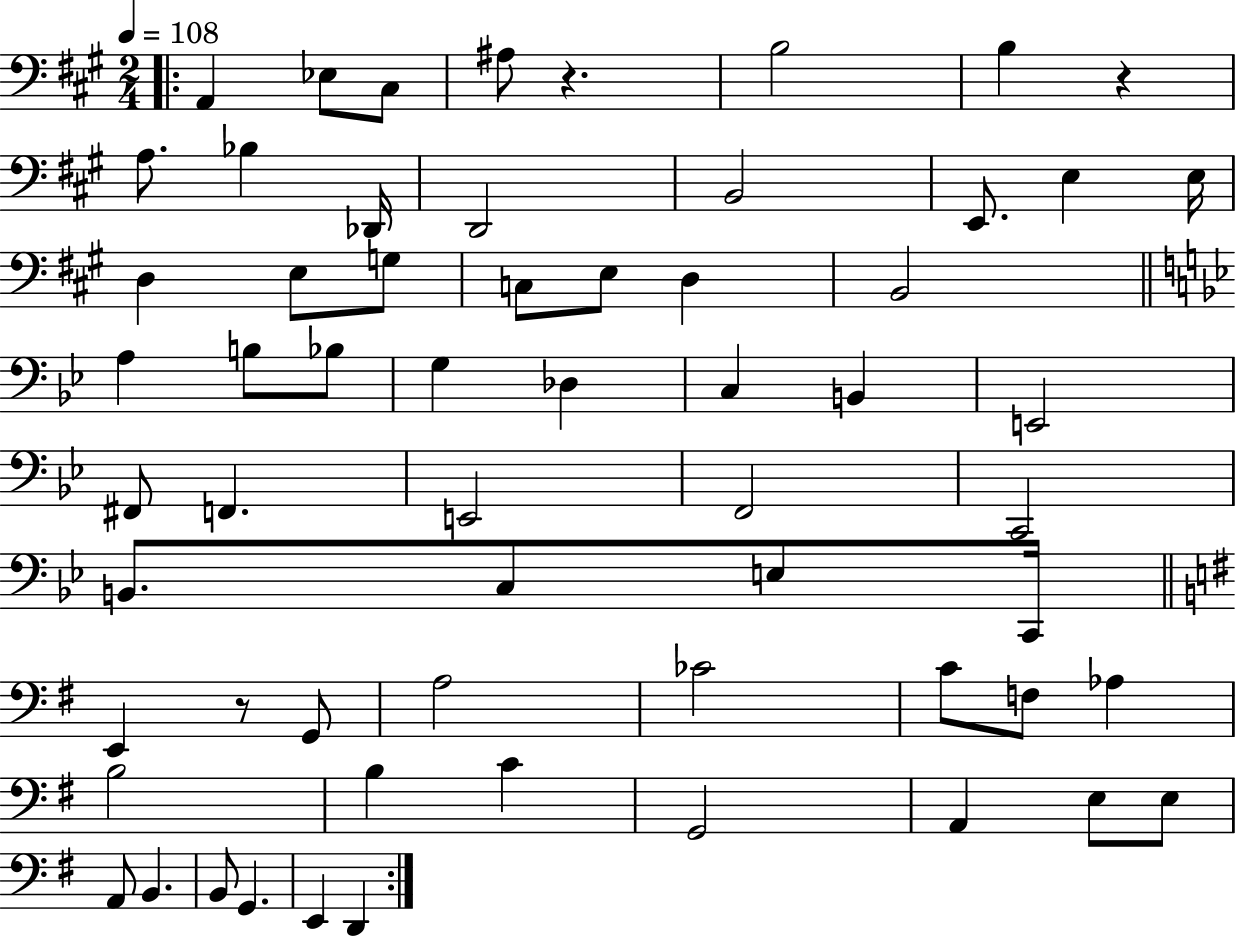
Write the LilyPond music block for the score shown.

{
  \clef bass
  \numericTimeSignature
  \time 2/4
  \key a \major
  \tempo 4 = 108
  \repeat volta 2 { \bar ".|:" a,4 ees8 cis8 | ais8 r4. | b2 | b4 r4 | \break a8. bes4 des,16 | d,2 | b,2 | e,8. e4 e16 | \break d4 e8 g8 | c8 e8 d4 | b,2 | \bar "||" \break \key bes \major a4 b8 bes8 | g4 des4 | c4 b,4 | e,2 | \break fis,8 f,4. | e,2 | f,2 | c,2 | \break b,8. c8 e8 c,16 | \bar "||" \break \key e \minor e,4 r8 g,8 | a2 | ces'2 | c'8 f8 aes4 | \break b2 | b4 c'4 | g,2 | a,4 e8 e8 | \break a,8 b,4. | b,8 g,4. | e,4 d,4 | }
}